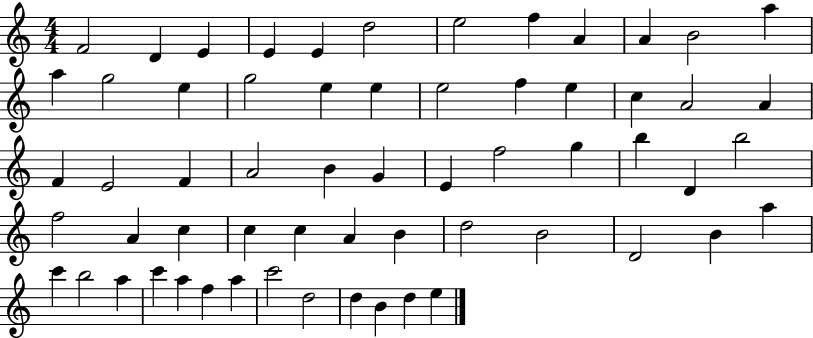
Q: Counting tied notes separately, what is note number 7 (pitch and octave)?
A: E5